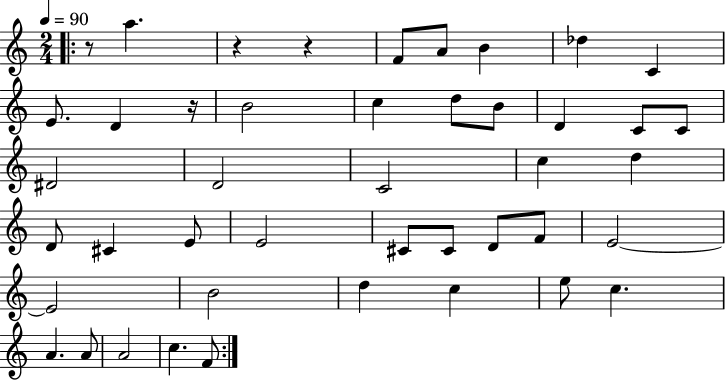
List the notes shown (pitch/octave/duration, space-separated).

R/e A5/q. R/q R/q F4/e A4/e B4/q Db5/q C4/q E4/e. D4/q R/s B4/h C5/q D5/e B4/e D4/q C4/e C4/e D#4/h D4/h C4/h C5/q D5/q D4/e C#4/q E4/e E4/h C#4/e C#4/e D4/e F4/e E4/h E4/h B4/h D5/q C5/q E5/e C5/q. A4/q. A4/e A4/h C5/q. F4/e